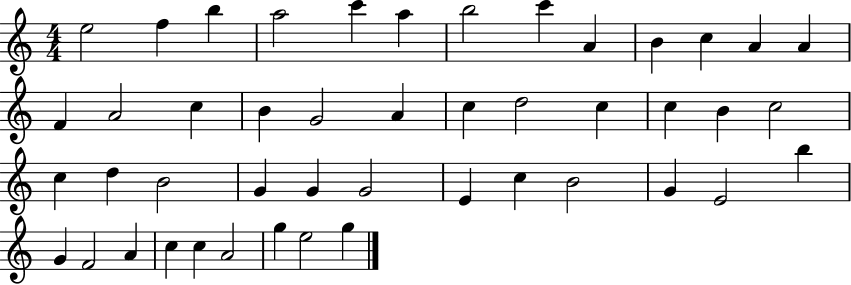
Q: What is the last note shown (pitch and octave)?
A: G5